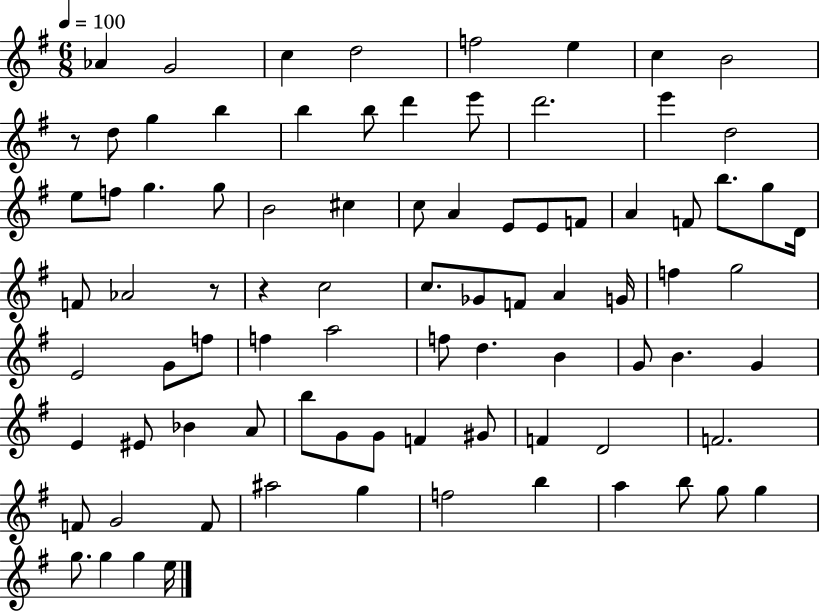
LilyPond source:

{
  \clef treble
  \numericTimeSignature
  \time 6/8
  \key g \major
  \tempo 4 = 100
  aes'4 g'2 | c''4 d''2 | f''2 e''4 | c''4 b'2 | \break r8 d''8 g''4 b''4 | b''4 b''8 d'''4 e'''8 | d'''2. | e'''4 d''2 | \break e''8 f''8 g''4. g''8 | b'2 cis''4 | c''8 a'4 e'8 e'8 f'8 | a'4 f'8 b''8. g''8 d'16 | \break f'8 aes'2 r8 | r4 c''2 | c''8. ges'8 f'8 a'4 g'16 | f''4 g''2 | \break e'2 g'8 f''8 | f''4 a''2 | f''8 d''4. b'4 | g'8 b'4. g'4 | \break e'4 eis'8 bes'4 a'8 | b''8 g'8 g'8 f'4 gis'8 | f'4 d'2 | f'2. | \break f'8 g'2 f'8 | ais''2 g''4 | f''2 b''4 | a''4 b''8 g''8 g''4 | \break g''8. g''4 g''4 e''16 | \bar "|."
}